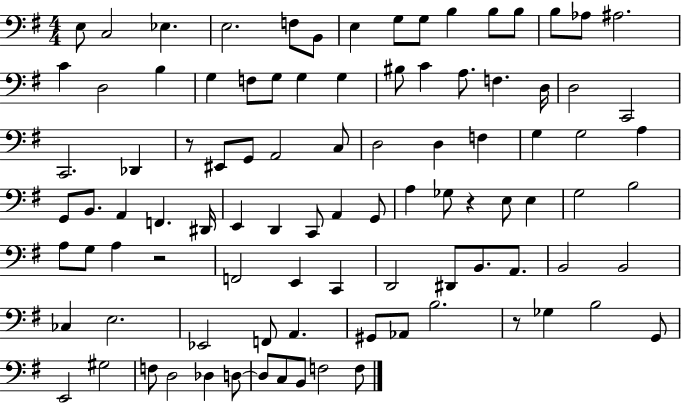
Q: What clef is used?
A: bass